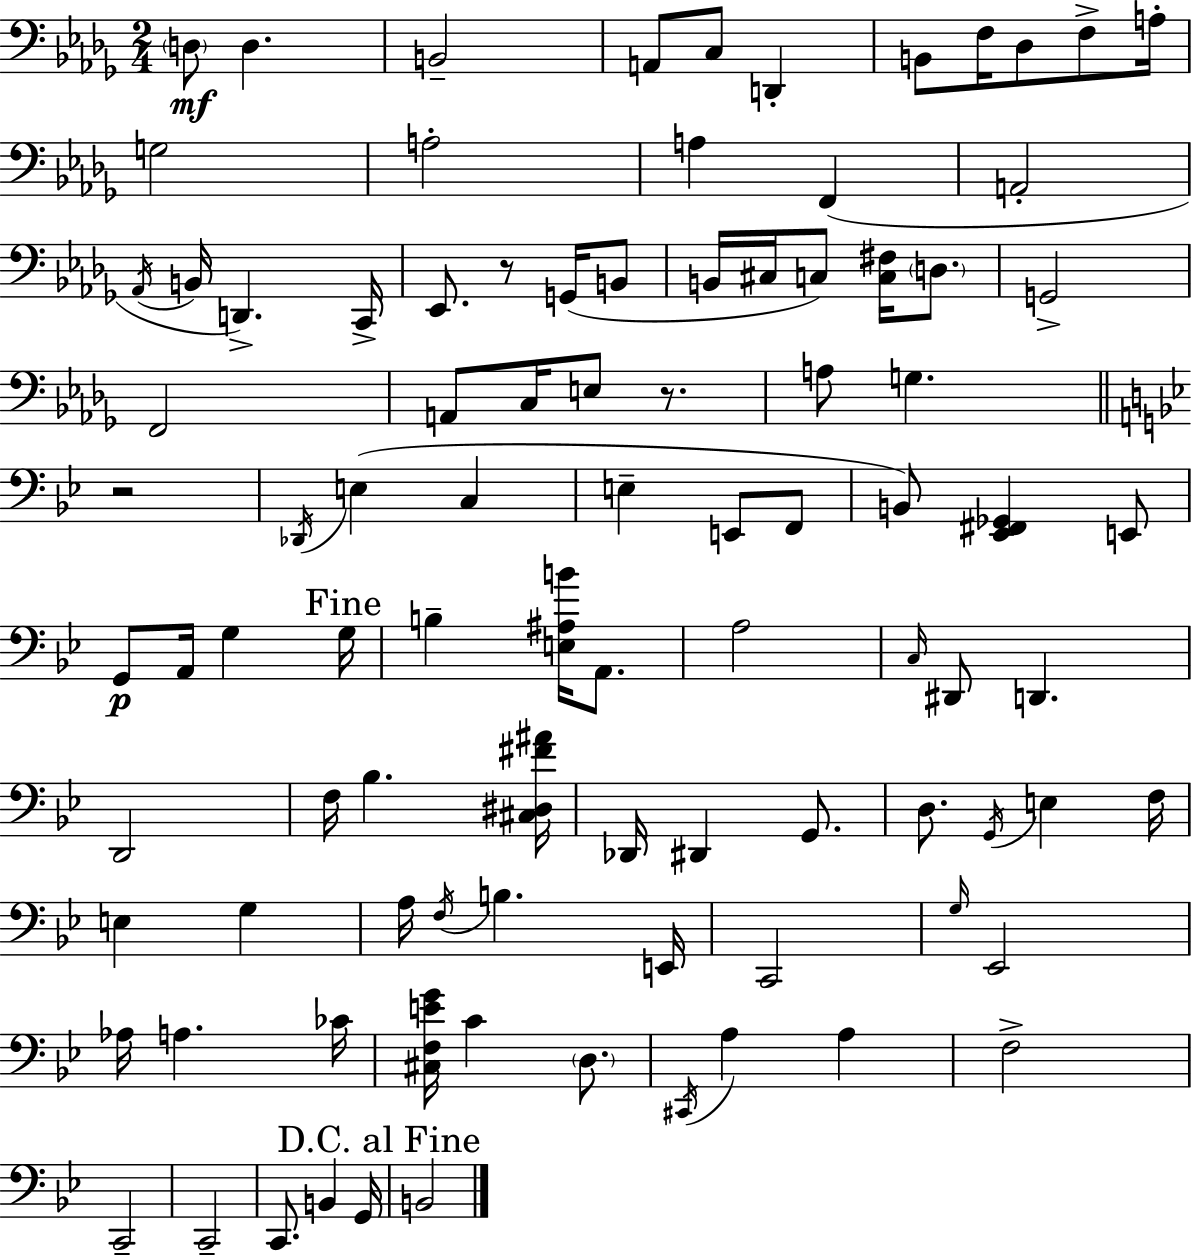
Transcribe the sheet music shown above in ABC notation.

X:1
T:
M:2/4
L:1/8
K:Bbm clef=bass
!mf!=D, =D,3 | !tenuto!=B,,4 | =A,, C, .=D,,2 | =B,, F,/2 D, !accent!F, .=A,/2 |
=G,4 | .=A,4 | =A,2 (F,,2 | .=A,,4 |
{/A,,/2} =B,,/2 !accent!=D,,3) !accent!C,,/2 | E,,3/2 z (=G,,/2 =B,, | =B,,/2 ^C,/2 =C,) [=C,^F,]/2 =D,3/2 | !accent!=G,,4 |
F,,4 | =A,, C,/2 =E, z3/2 | =A, =G,3 ||
K:Bb clef=bass
z4 | {/_D,,/2} (=E,2 C,2 | !tenuto!=E,2 =E,, F,, | =B,,) [E,,^F,,_G,,]2 =E,, |
!p!G,, A,,/2 G,2 G,/2 "^Fine"| !tenuto!=B,2 [=E,^A,=B]/2 =A,,3/2 | A,4 | {C,/2} ^D,, =D,,3 |
D,,4 | F,/2 B,3 [^C,^D,^F^A]/2 | _D,,/2 ^D,,2 G,,3/2 | D,3/2 {/G,,/2} =E,2 F,/2 |
=E,2 G,2 | A,/2 {/F,/2} =B,3 =E,,/2 | C,,4 | {G,/2} E,,4 |
_A,/2 =A,3 _C/2 | [^C,F,=EG]/2 =C2 D,3/2 | {/^C,,/2} A,2 A,2 | !accent!F,4 |
!tenuto!C,,4 | !tenuto!C,,4 | C,,3/2 =B,,2 G,,/2 | =B,,4 "^D.C. al Fine"|]